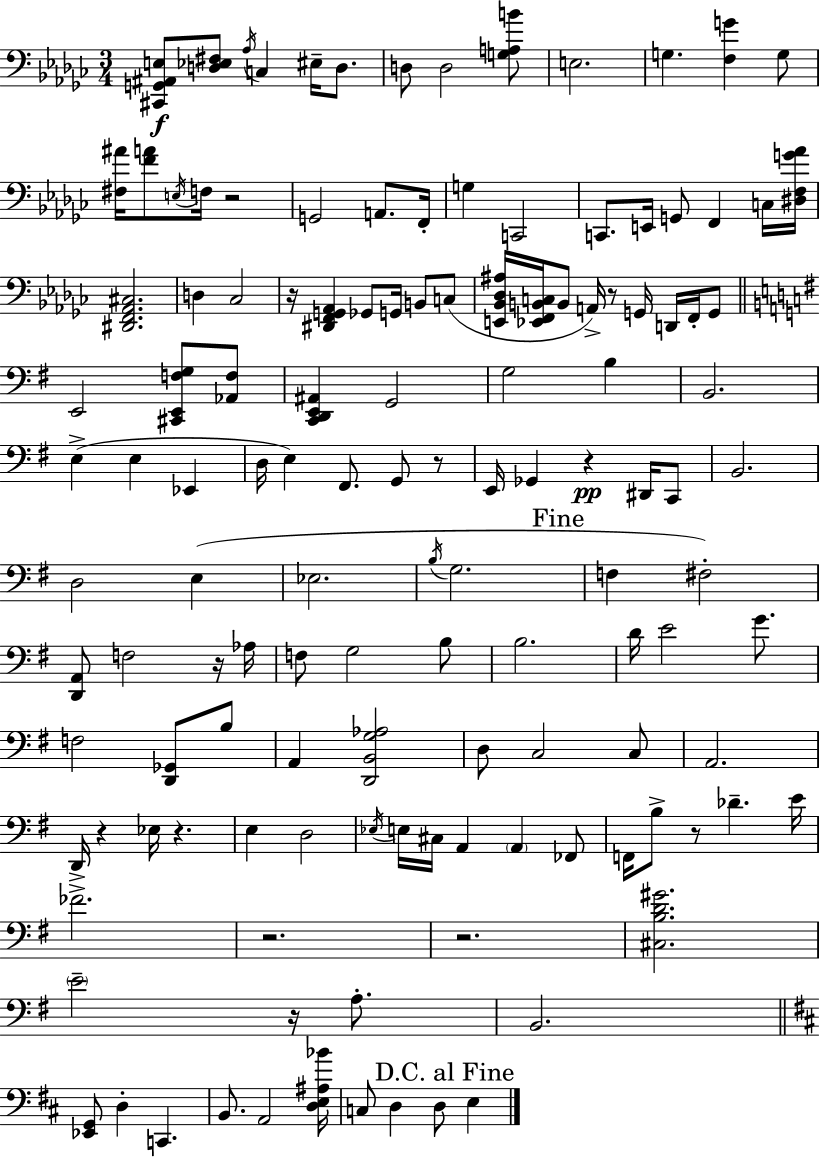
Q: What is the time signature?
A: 3/4